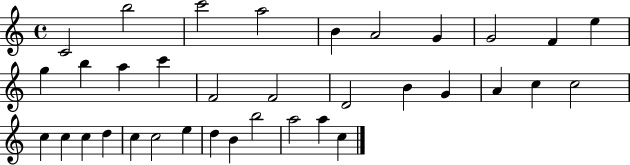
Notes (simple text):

C4/h B5/h C6/h A5/h B4/q A4/h G4/q G4/h F4/q E5/q G5/q B5/q A5/q C6/q F4/h F4/h D4/h B4/q G4/q A4/q C5/q C5/h C5/q C5/q C5/q D5/q C5/q C5/h E5/q D5/q B4/q B5/h A5/h A5/q C5/q